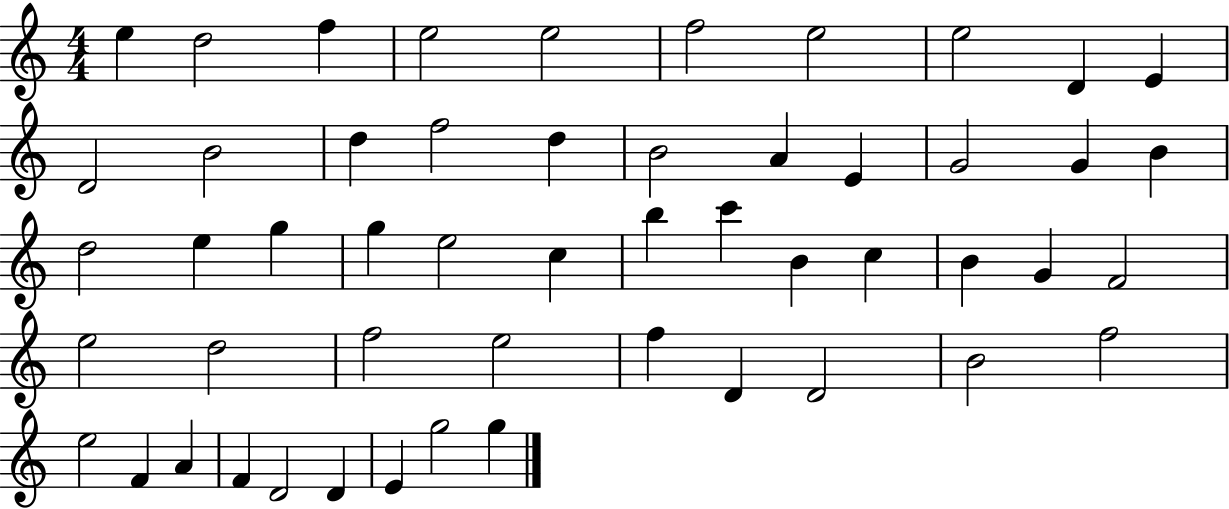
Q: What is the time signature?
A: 4/4